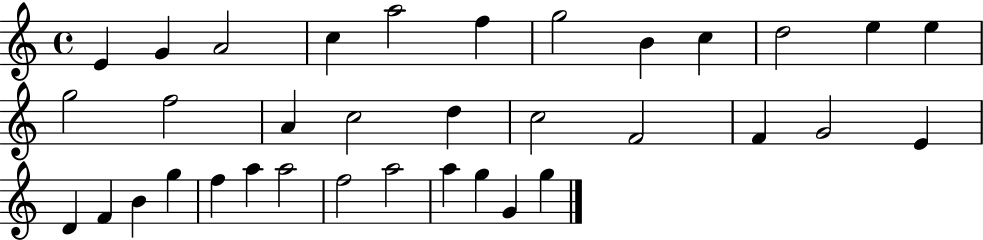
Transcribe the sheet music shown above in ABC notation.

X:1
T:
M:C
L:1/8
K:C
E2 G2 A4 | c2 a4 f2 | g4 B2 c2 | d4 e2 e2 |
g4 f4 | A2 c4 d2 | c4 F4 | F2 G4 E2 |
D2 F2 B2 g2 | f2 a2 a4 | f4 a4 | a2 g2 G2 g2 |]